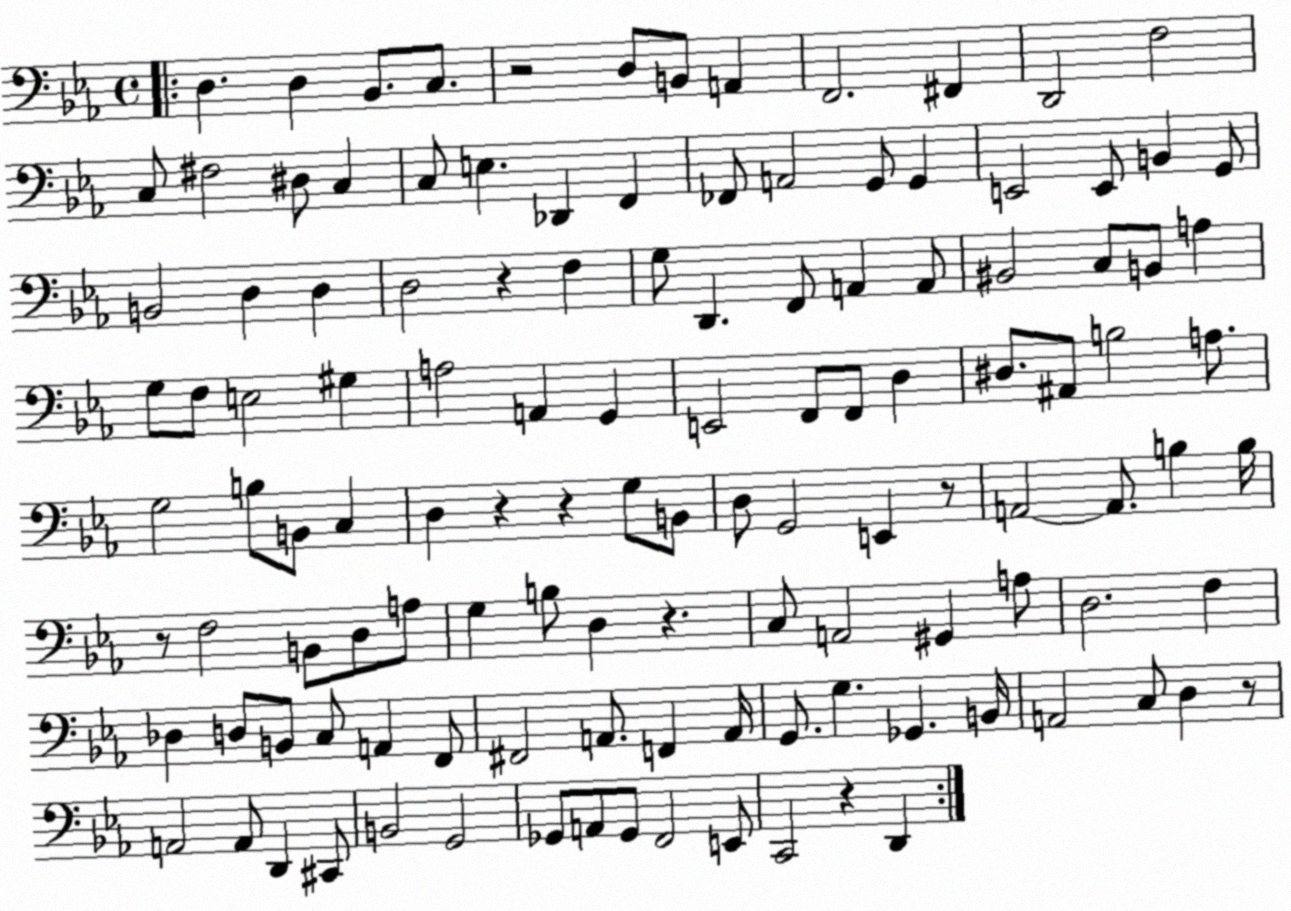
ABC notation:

X:1
T:
M:C
L:1/8
K:Eb clef=bass
|: D,3 D,2 B,,3/2 C,3/2 | z4 D, =B,, =A,,2 | F,,6 ^F,,2 | D,,4 F,4 |
C, ^F,4 ^D, C,2 | C, =E,3 _D,,2 F,,2 | _F,, =A,,4 G,, G,,2 | =E,,4 =E,, =B,,2 G,, |
=B,,4 D,2 D,2 | D,4 z2 F,2 | G, D,,3 F,, =A,,2 =A,, | ^B,,4 C, =B,, =A,2 |
G, F, =E,4 ^G,2 | =A,4 =A,,2 G,,2 | =E,,4 F,, F,, D,2 | ^D,3/2 ^A,, =B,4 =A,3/2 |
G,4 =B, =B,, C,2 | D,2 z2 z2 G, =B,, | D, G,,4 =E,,2 z | =A,,4- =A,,3/2 =B,2 =B,/2 |
z F,4 =B,, D, =A, | G,2 =B, D,2 z3 | C, =A,,4 ^G,,2 =A, | D,6 F,2 |
_D,2 =D, =B,, C, =A,,2 F,, | ^F,,4 =A,,3/2 =F,,2 =A,,/2 | G,,3/2 G,3 _G,,3 =B,,/2 | =A,,4 C, D,2 z |
=A,,4 =A,, D,,2 ^C,, | =B,,4 G,,4 | _G,, =A,, _G,, F,,4 =E,, | C,,4 z2 D,,2 :|